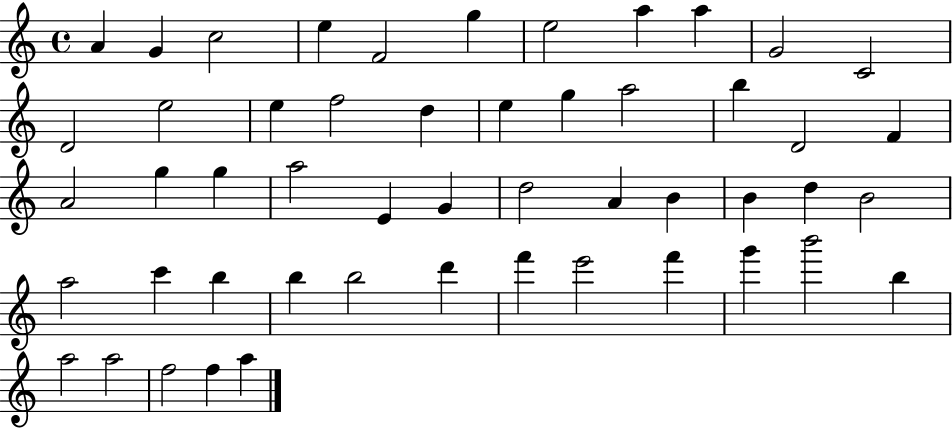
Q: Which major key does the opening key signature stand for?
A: C major